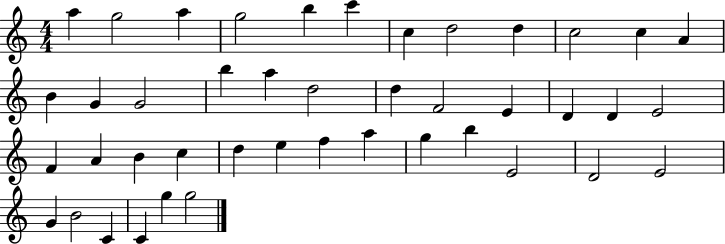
X:1
T:
M:4/4
L:1/8
K:C
a2 g4 a2 | g4 b2 c'2 | c2 d4 d2 | c4 c2 A2 |
B2 G2 G4 | b2 a2 d4 | d2 F4 E2 | D2 D2 E4 |
F2 A2 B2 c2 | d2 e2 f2 a2 | g2 b2 E4 | D4 E4 |
G2 B4 C2 | C2 g2 g4 |]